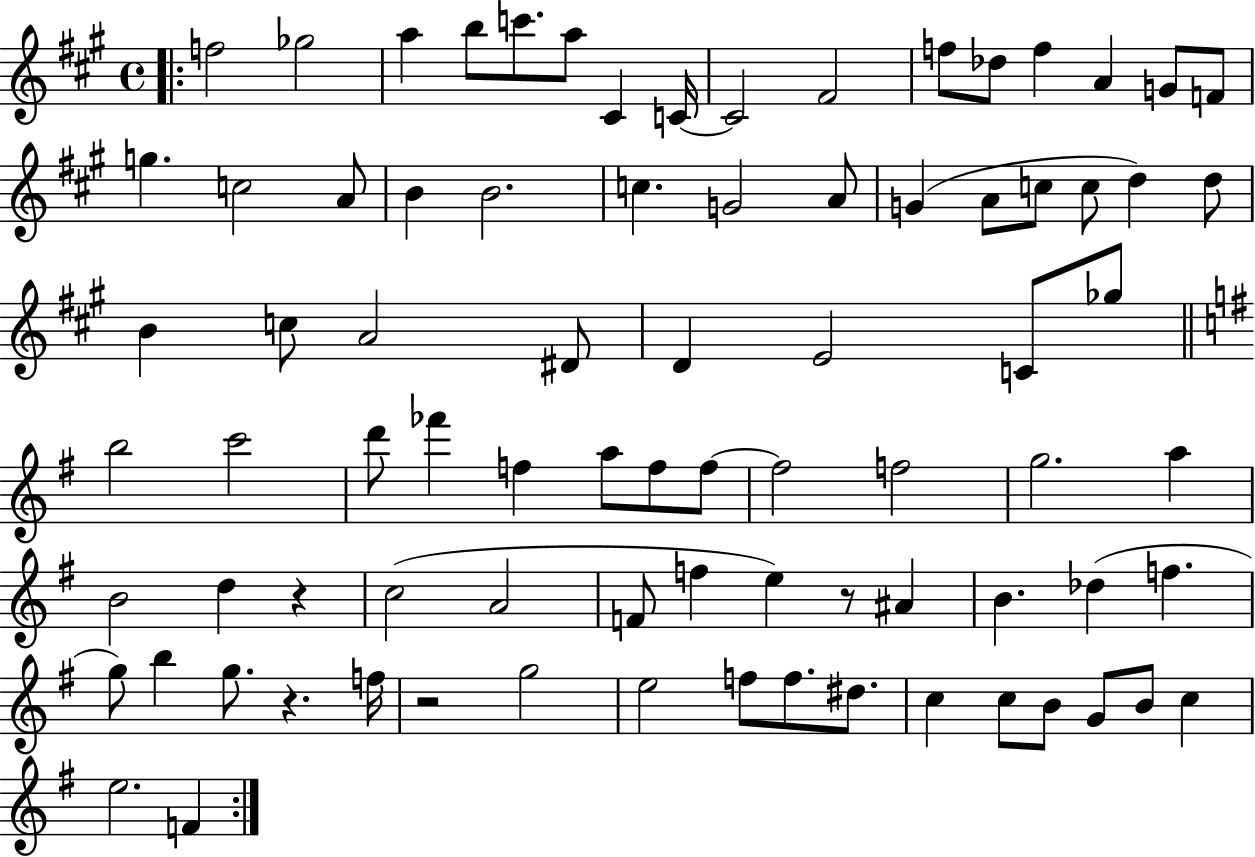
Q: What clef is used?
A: treble